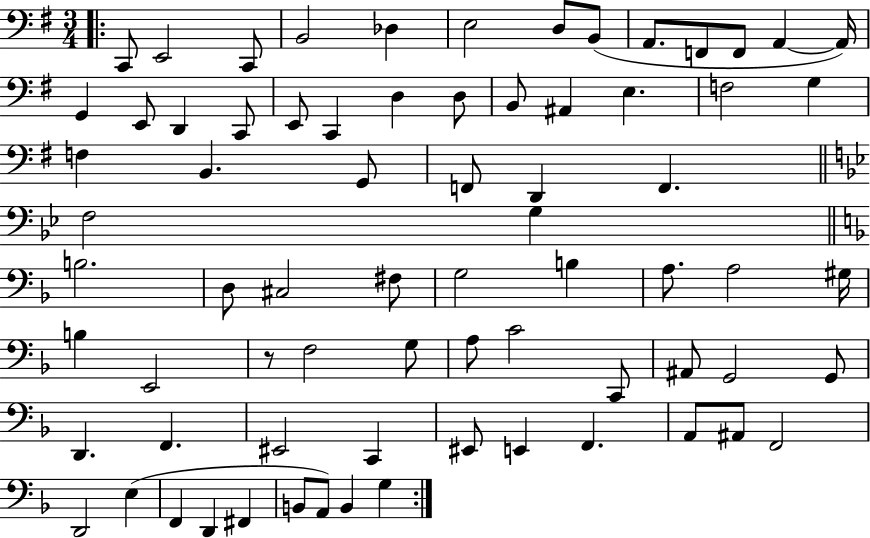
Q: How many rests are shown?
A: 1